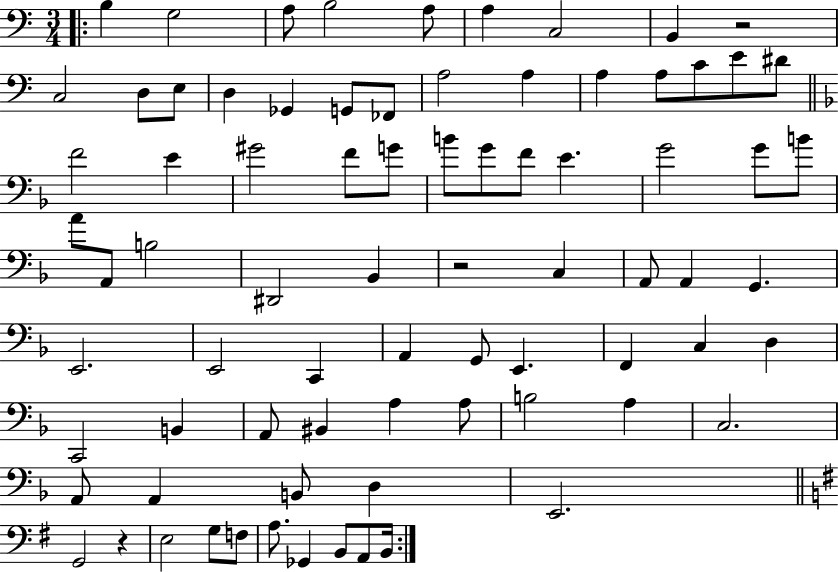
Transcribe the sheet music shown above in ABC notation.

X:1
T:
M:3/4
L:1/8
K:C clef=bass
|: B,2 G,4 | A, B,4 A, | A,2 C,4 | B,,2 z4 |
C,4 D, E, | D,2 _G,,2 =G,, _F,, | A,4 A,2 | A,2 A, C E ^D ||
K:Dm clef=bass
F4 E2 | ^G4 F =G | =B G F E3 | G4 G =B |
A A,, =B,4 | ^D,,4 B,,2 | z4 C,2 | A,, A,,2 G,,3 |
E,,6 | E,,4 C,,2 | A,,2 G,, E,,3 | F,,2 C,2 D,2 |
C,,4 =B,,2 | A,, ^B,,2 A,2 A, | =B,4 A,2 | C,6 |
A,, A,,2 =B,, D,2 | E,,6 ||
K:Em clef=bass
G,,4 z2 | E,4 G, =F, | A,3/2 _G,,2 B,, A,, B,,/2 :|